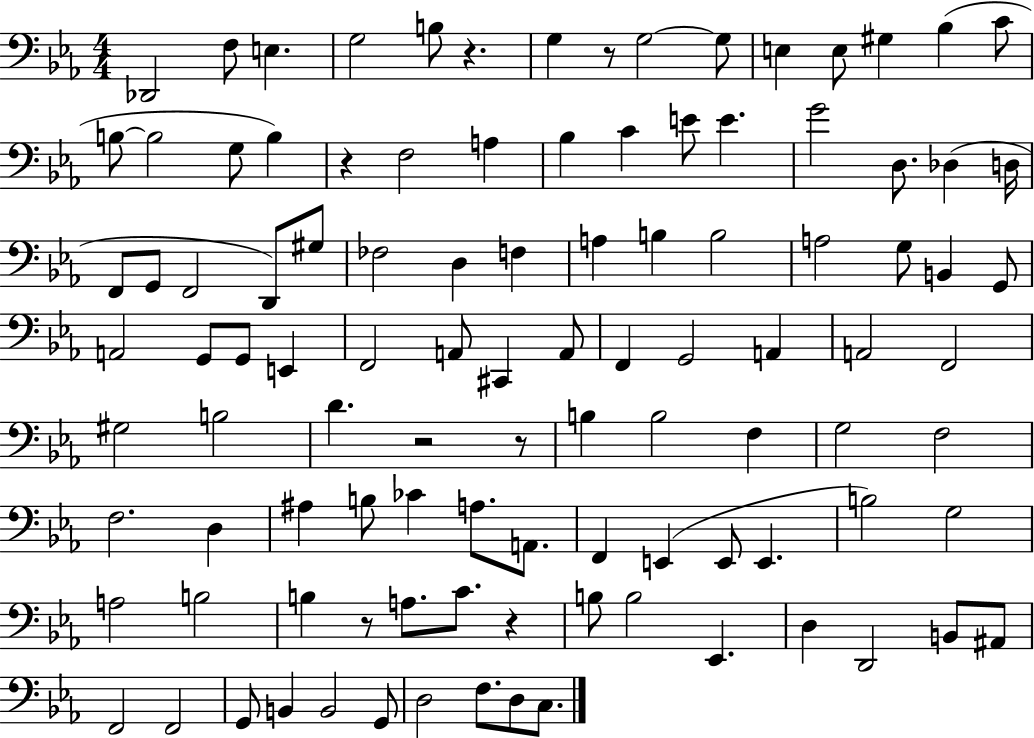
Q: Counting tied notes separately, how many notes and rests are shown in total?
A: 105